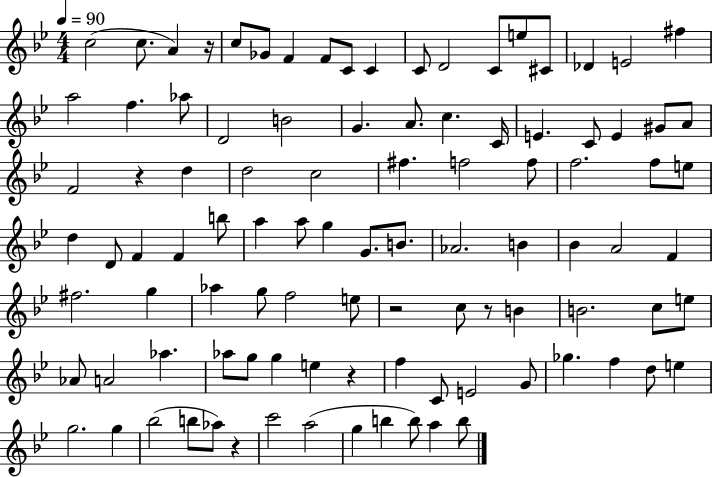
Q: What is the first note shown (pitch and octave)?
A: C5